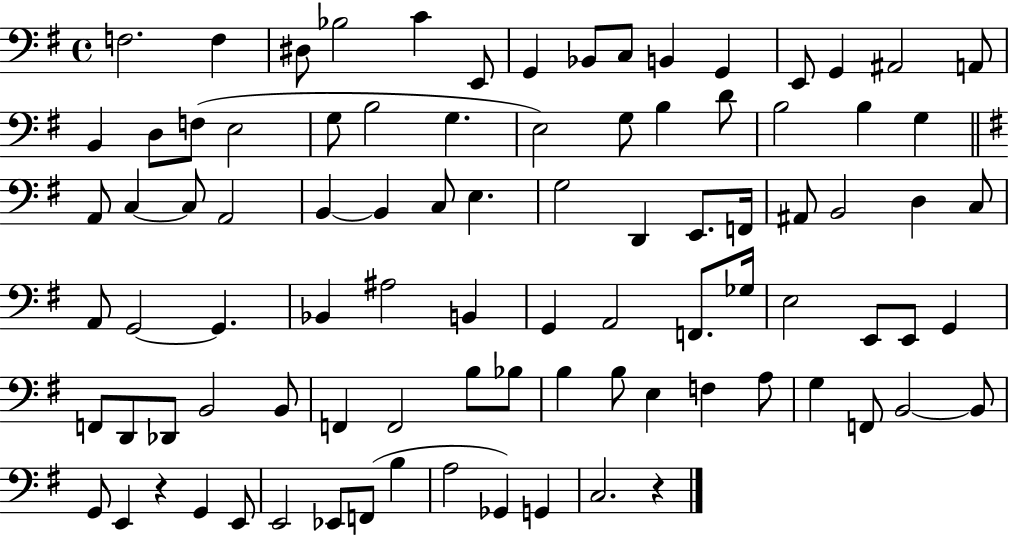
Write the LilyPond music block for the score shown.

{
  \clef bass
  \time 4/4
  \defaultTimeSignature
  \key g \major
  f2. f4 | dis8 bes2 c'4 e,8 | g,4 bes,8 c8 b,4 g,4 | e,8 g,4 ais,2 a,8 | \break b,4 d8 f8( e2 | g8 b2 g4. | e2) g8 b4 d'8 | b2 b4 g4 | \break \bar "||" \break \key g \major a,8 c4~ c8 a,2 | b,4~ b,4 c8 e4. | g2 d,4 e,8. f,16 | ais,8 b,2 d4 c8 | \break a,8 g,2~ g,4. | bes,4 ais2 b,4 | g,4 a,2 f,8. ges16 | e2 e,8 e,8 g,4 | \break f,8 d,8 des,8 b,2 b,8 | f,4 f,2 b8 bes8 | b4 b8 e4 f4 a8 | g4 f,8 b,2~ b,8 | \break g,8 e,4 r4 g,4 e,8 | e,2 ees,8 f,8( b4 | a2 ges,4) g,4 | c2. r4 | \break \bar "|."
}